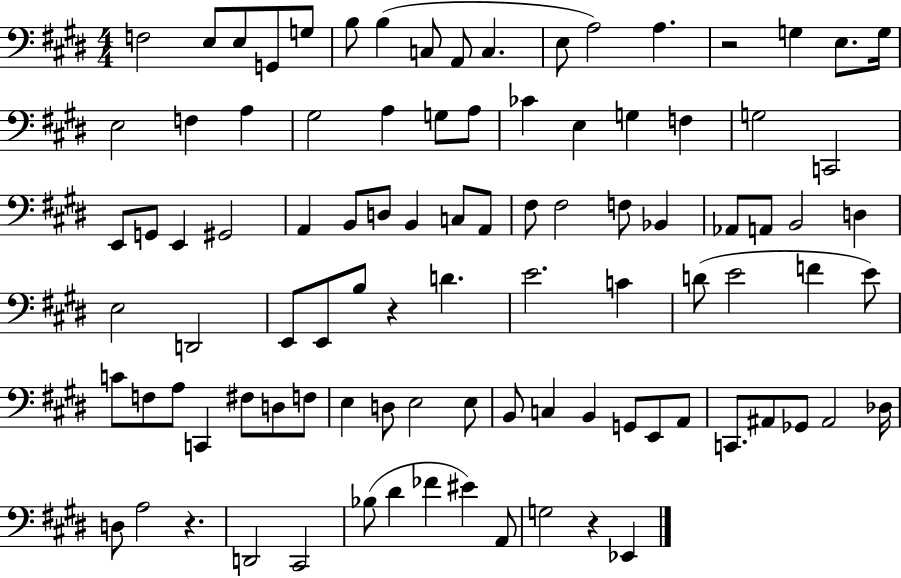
{
  \clef bass
  \numericTimeSignature
  \time 4/4
  \key e \major
  f2 e8 e8 g,8 g8 | b8 b4( c8 a,8 c4. | e8 a2) a4. | r2 g4 e8. g16 | \break e2 f4 a4 | gis2 a4 g8 a8 | ces'4 e4 g4 f4 | g2 c,2 | \break e,8 g,8 e,4 gis,2 | a,4 b,8 d8 b,4 c8 a,8 | fis8 fis2 f8 bes,4 | aes,8 a,8 b,2 d4 | \break e2 d,2 | e,8 e,8 b8 r4 d'4. | e'2. c'4 | d'8( e'2 f'4 e'8) | \break c'8 f8 a8 c,4 fis8 d8 f8 | e4 d8 e2 e8 | b,8 c4 b,4 g,8 e,8 a,8 | c,8. ais,8 ges,8 ais,2 des16 | \break d8 a2 r4. | d,2 cis,2 | bes8( dis'4 fes'4 eis'4) a,8 | g2 r4 ees,4 | \break \bar "|."
}